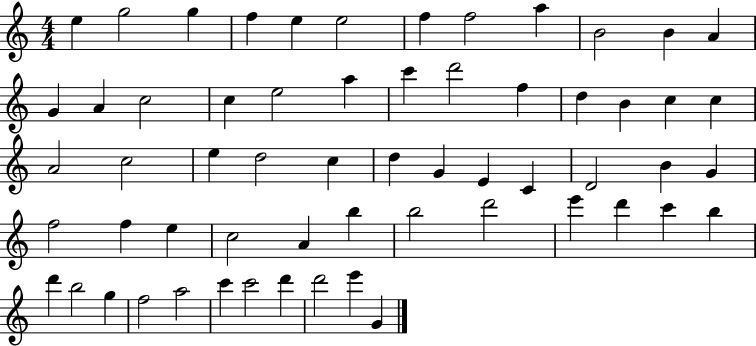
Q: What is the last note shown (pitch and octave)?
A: G4